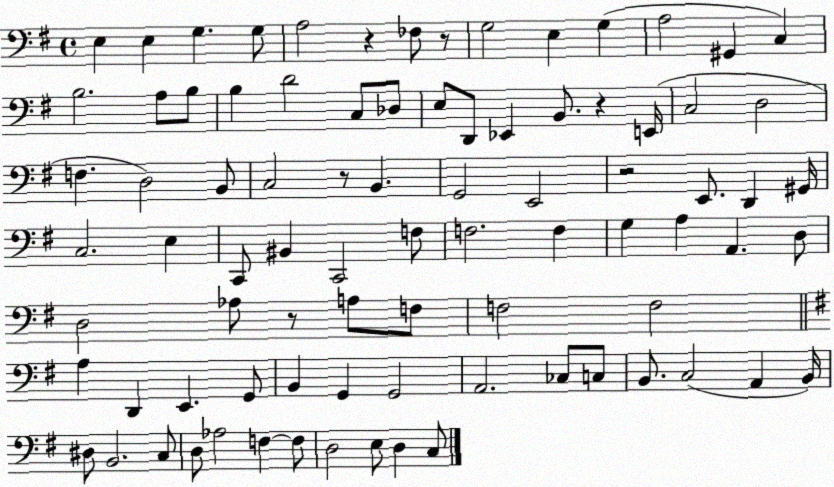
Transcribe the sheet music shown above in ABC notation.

X:1
T:
M:C
L:1/8
K:G clef=bass
E,2 E,2 G,3 G, | A,4 z2 _F, z | G,4 E,2 (G,2 | A,4 ^G,,2 C,2) |
B,6 A, B, | B,2 D4 C, _D, | E, D,, _E,,2 B,,3/2 z2 (=E,,/2 | C,4 D,4 |
=F,3 D,4) B,, | C,4 z B,,3 | G,,4 E,,4 | z4 E,,3/2 D,,2 ^G,,/2 |
C,6 E,2 | C,, ^B,,2 C,,4 =F, | =F,6 =F,2 | G,2 A,2 A,,3 D, |
D,4 _A, z =A, =F, | =F,4 =F,4 ||
K:G clef=bass
A,2 D,,2 E,,3 G,, | B,,2 G,,2 G,,4 | A,,6 _C, =C, | B,,3/2 (C,4 A,,2 B,,/2) |
^D, B,,6 C, | D, _A,4 =F,2- =F, | D,4 E, D,2 C, |]